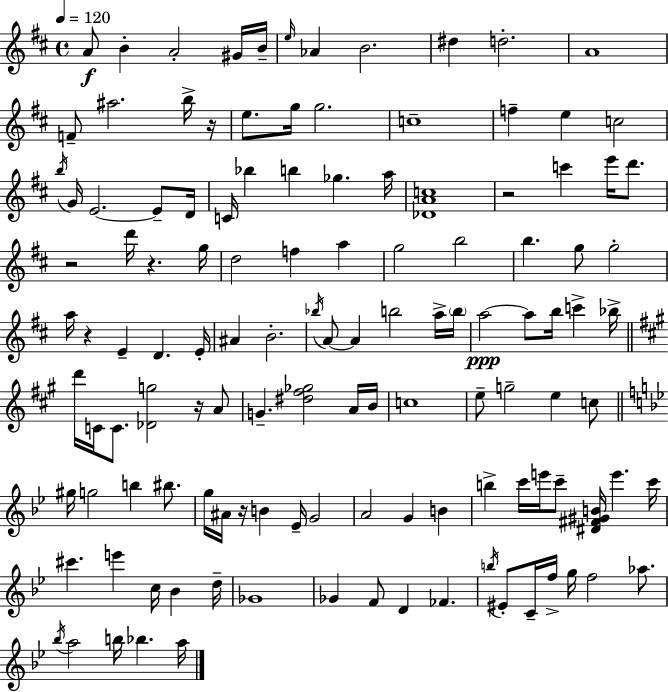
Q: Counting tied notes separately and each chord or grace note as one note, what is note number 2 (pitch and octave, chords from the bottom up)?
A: B4